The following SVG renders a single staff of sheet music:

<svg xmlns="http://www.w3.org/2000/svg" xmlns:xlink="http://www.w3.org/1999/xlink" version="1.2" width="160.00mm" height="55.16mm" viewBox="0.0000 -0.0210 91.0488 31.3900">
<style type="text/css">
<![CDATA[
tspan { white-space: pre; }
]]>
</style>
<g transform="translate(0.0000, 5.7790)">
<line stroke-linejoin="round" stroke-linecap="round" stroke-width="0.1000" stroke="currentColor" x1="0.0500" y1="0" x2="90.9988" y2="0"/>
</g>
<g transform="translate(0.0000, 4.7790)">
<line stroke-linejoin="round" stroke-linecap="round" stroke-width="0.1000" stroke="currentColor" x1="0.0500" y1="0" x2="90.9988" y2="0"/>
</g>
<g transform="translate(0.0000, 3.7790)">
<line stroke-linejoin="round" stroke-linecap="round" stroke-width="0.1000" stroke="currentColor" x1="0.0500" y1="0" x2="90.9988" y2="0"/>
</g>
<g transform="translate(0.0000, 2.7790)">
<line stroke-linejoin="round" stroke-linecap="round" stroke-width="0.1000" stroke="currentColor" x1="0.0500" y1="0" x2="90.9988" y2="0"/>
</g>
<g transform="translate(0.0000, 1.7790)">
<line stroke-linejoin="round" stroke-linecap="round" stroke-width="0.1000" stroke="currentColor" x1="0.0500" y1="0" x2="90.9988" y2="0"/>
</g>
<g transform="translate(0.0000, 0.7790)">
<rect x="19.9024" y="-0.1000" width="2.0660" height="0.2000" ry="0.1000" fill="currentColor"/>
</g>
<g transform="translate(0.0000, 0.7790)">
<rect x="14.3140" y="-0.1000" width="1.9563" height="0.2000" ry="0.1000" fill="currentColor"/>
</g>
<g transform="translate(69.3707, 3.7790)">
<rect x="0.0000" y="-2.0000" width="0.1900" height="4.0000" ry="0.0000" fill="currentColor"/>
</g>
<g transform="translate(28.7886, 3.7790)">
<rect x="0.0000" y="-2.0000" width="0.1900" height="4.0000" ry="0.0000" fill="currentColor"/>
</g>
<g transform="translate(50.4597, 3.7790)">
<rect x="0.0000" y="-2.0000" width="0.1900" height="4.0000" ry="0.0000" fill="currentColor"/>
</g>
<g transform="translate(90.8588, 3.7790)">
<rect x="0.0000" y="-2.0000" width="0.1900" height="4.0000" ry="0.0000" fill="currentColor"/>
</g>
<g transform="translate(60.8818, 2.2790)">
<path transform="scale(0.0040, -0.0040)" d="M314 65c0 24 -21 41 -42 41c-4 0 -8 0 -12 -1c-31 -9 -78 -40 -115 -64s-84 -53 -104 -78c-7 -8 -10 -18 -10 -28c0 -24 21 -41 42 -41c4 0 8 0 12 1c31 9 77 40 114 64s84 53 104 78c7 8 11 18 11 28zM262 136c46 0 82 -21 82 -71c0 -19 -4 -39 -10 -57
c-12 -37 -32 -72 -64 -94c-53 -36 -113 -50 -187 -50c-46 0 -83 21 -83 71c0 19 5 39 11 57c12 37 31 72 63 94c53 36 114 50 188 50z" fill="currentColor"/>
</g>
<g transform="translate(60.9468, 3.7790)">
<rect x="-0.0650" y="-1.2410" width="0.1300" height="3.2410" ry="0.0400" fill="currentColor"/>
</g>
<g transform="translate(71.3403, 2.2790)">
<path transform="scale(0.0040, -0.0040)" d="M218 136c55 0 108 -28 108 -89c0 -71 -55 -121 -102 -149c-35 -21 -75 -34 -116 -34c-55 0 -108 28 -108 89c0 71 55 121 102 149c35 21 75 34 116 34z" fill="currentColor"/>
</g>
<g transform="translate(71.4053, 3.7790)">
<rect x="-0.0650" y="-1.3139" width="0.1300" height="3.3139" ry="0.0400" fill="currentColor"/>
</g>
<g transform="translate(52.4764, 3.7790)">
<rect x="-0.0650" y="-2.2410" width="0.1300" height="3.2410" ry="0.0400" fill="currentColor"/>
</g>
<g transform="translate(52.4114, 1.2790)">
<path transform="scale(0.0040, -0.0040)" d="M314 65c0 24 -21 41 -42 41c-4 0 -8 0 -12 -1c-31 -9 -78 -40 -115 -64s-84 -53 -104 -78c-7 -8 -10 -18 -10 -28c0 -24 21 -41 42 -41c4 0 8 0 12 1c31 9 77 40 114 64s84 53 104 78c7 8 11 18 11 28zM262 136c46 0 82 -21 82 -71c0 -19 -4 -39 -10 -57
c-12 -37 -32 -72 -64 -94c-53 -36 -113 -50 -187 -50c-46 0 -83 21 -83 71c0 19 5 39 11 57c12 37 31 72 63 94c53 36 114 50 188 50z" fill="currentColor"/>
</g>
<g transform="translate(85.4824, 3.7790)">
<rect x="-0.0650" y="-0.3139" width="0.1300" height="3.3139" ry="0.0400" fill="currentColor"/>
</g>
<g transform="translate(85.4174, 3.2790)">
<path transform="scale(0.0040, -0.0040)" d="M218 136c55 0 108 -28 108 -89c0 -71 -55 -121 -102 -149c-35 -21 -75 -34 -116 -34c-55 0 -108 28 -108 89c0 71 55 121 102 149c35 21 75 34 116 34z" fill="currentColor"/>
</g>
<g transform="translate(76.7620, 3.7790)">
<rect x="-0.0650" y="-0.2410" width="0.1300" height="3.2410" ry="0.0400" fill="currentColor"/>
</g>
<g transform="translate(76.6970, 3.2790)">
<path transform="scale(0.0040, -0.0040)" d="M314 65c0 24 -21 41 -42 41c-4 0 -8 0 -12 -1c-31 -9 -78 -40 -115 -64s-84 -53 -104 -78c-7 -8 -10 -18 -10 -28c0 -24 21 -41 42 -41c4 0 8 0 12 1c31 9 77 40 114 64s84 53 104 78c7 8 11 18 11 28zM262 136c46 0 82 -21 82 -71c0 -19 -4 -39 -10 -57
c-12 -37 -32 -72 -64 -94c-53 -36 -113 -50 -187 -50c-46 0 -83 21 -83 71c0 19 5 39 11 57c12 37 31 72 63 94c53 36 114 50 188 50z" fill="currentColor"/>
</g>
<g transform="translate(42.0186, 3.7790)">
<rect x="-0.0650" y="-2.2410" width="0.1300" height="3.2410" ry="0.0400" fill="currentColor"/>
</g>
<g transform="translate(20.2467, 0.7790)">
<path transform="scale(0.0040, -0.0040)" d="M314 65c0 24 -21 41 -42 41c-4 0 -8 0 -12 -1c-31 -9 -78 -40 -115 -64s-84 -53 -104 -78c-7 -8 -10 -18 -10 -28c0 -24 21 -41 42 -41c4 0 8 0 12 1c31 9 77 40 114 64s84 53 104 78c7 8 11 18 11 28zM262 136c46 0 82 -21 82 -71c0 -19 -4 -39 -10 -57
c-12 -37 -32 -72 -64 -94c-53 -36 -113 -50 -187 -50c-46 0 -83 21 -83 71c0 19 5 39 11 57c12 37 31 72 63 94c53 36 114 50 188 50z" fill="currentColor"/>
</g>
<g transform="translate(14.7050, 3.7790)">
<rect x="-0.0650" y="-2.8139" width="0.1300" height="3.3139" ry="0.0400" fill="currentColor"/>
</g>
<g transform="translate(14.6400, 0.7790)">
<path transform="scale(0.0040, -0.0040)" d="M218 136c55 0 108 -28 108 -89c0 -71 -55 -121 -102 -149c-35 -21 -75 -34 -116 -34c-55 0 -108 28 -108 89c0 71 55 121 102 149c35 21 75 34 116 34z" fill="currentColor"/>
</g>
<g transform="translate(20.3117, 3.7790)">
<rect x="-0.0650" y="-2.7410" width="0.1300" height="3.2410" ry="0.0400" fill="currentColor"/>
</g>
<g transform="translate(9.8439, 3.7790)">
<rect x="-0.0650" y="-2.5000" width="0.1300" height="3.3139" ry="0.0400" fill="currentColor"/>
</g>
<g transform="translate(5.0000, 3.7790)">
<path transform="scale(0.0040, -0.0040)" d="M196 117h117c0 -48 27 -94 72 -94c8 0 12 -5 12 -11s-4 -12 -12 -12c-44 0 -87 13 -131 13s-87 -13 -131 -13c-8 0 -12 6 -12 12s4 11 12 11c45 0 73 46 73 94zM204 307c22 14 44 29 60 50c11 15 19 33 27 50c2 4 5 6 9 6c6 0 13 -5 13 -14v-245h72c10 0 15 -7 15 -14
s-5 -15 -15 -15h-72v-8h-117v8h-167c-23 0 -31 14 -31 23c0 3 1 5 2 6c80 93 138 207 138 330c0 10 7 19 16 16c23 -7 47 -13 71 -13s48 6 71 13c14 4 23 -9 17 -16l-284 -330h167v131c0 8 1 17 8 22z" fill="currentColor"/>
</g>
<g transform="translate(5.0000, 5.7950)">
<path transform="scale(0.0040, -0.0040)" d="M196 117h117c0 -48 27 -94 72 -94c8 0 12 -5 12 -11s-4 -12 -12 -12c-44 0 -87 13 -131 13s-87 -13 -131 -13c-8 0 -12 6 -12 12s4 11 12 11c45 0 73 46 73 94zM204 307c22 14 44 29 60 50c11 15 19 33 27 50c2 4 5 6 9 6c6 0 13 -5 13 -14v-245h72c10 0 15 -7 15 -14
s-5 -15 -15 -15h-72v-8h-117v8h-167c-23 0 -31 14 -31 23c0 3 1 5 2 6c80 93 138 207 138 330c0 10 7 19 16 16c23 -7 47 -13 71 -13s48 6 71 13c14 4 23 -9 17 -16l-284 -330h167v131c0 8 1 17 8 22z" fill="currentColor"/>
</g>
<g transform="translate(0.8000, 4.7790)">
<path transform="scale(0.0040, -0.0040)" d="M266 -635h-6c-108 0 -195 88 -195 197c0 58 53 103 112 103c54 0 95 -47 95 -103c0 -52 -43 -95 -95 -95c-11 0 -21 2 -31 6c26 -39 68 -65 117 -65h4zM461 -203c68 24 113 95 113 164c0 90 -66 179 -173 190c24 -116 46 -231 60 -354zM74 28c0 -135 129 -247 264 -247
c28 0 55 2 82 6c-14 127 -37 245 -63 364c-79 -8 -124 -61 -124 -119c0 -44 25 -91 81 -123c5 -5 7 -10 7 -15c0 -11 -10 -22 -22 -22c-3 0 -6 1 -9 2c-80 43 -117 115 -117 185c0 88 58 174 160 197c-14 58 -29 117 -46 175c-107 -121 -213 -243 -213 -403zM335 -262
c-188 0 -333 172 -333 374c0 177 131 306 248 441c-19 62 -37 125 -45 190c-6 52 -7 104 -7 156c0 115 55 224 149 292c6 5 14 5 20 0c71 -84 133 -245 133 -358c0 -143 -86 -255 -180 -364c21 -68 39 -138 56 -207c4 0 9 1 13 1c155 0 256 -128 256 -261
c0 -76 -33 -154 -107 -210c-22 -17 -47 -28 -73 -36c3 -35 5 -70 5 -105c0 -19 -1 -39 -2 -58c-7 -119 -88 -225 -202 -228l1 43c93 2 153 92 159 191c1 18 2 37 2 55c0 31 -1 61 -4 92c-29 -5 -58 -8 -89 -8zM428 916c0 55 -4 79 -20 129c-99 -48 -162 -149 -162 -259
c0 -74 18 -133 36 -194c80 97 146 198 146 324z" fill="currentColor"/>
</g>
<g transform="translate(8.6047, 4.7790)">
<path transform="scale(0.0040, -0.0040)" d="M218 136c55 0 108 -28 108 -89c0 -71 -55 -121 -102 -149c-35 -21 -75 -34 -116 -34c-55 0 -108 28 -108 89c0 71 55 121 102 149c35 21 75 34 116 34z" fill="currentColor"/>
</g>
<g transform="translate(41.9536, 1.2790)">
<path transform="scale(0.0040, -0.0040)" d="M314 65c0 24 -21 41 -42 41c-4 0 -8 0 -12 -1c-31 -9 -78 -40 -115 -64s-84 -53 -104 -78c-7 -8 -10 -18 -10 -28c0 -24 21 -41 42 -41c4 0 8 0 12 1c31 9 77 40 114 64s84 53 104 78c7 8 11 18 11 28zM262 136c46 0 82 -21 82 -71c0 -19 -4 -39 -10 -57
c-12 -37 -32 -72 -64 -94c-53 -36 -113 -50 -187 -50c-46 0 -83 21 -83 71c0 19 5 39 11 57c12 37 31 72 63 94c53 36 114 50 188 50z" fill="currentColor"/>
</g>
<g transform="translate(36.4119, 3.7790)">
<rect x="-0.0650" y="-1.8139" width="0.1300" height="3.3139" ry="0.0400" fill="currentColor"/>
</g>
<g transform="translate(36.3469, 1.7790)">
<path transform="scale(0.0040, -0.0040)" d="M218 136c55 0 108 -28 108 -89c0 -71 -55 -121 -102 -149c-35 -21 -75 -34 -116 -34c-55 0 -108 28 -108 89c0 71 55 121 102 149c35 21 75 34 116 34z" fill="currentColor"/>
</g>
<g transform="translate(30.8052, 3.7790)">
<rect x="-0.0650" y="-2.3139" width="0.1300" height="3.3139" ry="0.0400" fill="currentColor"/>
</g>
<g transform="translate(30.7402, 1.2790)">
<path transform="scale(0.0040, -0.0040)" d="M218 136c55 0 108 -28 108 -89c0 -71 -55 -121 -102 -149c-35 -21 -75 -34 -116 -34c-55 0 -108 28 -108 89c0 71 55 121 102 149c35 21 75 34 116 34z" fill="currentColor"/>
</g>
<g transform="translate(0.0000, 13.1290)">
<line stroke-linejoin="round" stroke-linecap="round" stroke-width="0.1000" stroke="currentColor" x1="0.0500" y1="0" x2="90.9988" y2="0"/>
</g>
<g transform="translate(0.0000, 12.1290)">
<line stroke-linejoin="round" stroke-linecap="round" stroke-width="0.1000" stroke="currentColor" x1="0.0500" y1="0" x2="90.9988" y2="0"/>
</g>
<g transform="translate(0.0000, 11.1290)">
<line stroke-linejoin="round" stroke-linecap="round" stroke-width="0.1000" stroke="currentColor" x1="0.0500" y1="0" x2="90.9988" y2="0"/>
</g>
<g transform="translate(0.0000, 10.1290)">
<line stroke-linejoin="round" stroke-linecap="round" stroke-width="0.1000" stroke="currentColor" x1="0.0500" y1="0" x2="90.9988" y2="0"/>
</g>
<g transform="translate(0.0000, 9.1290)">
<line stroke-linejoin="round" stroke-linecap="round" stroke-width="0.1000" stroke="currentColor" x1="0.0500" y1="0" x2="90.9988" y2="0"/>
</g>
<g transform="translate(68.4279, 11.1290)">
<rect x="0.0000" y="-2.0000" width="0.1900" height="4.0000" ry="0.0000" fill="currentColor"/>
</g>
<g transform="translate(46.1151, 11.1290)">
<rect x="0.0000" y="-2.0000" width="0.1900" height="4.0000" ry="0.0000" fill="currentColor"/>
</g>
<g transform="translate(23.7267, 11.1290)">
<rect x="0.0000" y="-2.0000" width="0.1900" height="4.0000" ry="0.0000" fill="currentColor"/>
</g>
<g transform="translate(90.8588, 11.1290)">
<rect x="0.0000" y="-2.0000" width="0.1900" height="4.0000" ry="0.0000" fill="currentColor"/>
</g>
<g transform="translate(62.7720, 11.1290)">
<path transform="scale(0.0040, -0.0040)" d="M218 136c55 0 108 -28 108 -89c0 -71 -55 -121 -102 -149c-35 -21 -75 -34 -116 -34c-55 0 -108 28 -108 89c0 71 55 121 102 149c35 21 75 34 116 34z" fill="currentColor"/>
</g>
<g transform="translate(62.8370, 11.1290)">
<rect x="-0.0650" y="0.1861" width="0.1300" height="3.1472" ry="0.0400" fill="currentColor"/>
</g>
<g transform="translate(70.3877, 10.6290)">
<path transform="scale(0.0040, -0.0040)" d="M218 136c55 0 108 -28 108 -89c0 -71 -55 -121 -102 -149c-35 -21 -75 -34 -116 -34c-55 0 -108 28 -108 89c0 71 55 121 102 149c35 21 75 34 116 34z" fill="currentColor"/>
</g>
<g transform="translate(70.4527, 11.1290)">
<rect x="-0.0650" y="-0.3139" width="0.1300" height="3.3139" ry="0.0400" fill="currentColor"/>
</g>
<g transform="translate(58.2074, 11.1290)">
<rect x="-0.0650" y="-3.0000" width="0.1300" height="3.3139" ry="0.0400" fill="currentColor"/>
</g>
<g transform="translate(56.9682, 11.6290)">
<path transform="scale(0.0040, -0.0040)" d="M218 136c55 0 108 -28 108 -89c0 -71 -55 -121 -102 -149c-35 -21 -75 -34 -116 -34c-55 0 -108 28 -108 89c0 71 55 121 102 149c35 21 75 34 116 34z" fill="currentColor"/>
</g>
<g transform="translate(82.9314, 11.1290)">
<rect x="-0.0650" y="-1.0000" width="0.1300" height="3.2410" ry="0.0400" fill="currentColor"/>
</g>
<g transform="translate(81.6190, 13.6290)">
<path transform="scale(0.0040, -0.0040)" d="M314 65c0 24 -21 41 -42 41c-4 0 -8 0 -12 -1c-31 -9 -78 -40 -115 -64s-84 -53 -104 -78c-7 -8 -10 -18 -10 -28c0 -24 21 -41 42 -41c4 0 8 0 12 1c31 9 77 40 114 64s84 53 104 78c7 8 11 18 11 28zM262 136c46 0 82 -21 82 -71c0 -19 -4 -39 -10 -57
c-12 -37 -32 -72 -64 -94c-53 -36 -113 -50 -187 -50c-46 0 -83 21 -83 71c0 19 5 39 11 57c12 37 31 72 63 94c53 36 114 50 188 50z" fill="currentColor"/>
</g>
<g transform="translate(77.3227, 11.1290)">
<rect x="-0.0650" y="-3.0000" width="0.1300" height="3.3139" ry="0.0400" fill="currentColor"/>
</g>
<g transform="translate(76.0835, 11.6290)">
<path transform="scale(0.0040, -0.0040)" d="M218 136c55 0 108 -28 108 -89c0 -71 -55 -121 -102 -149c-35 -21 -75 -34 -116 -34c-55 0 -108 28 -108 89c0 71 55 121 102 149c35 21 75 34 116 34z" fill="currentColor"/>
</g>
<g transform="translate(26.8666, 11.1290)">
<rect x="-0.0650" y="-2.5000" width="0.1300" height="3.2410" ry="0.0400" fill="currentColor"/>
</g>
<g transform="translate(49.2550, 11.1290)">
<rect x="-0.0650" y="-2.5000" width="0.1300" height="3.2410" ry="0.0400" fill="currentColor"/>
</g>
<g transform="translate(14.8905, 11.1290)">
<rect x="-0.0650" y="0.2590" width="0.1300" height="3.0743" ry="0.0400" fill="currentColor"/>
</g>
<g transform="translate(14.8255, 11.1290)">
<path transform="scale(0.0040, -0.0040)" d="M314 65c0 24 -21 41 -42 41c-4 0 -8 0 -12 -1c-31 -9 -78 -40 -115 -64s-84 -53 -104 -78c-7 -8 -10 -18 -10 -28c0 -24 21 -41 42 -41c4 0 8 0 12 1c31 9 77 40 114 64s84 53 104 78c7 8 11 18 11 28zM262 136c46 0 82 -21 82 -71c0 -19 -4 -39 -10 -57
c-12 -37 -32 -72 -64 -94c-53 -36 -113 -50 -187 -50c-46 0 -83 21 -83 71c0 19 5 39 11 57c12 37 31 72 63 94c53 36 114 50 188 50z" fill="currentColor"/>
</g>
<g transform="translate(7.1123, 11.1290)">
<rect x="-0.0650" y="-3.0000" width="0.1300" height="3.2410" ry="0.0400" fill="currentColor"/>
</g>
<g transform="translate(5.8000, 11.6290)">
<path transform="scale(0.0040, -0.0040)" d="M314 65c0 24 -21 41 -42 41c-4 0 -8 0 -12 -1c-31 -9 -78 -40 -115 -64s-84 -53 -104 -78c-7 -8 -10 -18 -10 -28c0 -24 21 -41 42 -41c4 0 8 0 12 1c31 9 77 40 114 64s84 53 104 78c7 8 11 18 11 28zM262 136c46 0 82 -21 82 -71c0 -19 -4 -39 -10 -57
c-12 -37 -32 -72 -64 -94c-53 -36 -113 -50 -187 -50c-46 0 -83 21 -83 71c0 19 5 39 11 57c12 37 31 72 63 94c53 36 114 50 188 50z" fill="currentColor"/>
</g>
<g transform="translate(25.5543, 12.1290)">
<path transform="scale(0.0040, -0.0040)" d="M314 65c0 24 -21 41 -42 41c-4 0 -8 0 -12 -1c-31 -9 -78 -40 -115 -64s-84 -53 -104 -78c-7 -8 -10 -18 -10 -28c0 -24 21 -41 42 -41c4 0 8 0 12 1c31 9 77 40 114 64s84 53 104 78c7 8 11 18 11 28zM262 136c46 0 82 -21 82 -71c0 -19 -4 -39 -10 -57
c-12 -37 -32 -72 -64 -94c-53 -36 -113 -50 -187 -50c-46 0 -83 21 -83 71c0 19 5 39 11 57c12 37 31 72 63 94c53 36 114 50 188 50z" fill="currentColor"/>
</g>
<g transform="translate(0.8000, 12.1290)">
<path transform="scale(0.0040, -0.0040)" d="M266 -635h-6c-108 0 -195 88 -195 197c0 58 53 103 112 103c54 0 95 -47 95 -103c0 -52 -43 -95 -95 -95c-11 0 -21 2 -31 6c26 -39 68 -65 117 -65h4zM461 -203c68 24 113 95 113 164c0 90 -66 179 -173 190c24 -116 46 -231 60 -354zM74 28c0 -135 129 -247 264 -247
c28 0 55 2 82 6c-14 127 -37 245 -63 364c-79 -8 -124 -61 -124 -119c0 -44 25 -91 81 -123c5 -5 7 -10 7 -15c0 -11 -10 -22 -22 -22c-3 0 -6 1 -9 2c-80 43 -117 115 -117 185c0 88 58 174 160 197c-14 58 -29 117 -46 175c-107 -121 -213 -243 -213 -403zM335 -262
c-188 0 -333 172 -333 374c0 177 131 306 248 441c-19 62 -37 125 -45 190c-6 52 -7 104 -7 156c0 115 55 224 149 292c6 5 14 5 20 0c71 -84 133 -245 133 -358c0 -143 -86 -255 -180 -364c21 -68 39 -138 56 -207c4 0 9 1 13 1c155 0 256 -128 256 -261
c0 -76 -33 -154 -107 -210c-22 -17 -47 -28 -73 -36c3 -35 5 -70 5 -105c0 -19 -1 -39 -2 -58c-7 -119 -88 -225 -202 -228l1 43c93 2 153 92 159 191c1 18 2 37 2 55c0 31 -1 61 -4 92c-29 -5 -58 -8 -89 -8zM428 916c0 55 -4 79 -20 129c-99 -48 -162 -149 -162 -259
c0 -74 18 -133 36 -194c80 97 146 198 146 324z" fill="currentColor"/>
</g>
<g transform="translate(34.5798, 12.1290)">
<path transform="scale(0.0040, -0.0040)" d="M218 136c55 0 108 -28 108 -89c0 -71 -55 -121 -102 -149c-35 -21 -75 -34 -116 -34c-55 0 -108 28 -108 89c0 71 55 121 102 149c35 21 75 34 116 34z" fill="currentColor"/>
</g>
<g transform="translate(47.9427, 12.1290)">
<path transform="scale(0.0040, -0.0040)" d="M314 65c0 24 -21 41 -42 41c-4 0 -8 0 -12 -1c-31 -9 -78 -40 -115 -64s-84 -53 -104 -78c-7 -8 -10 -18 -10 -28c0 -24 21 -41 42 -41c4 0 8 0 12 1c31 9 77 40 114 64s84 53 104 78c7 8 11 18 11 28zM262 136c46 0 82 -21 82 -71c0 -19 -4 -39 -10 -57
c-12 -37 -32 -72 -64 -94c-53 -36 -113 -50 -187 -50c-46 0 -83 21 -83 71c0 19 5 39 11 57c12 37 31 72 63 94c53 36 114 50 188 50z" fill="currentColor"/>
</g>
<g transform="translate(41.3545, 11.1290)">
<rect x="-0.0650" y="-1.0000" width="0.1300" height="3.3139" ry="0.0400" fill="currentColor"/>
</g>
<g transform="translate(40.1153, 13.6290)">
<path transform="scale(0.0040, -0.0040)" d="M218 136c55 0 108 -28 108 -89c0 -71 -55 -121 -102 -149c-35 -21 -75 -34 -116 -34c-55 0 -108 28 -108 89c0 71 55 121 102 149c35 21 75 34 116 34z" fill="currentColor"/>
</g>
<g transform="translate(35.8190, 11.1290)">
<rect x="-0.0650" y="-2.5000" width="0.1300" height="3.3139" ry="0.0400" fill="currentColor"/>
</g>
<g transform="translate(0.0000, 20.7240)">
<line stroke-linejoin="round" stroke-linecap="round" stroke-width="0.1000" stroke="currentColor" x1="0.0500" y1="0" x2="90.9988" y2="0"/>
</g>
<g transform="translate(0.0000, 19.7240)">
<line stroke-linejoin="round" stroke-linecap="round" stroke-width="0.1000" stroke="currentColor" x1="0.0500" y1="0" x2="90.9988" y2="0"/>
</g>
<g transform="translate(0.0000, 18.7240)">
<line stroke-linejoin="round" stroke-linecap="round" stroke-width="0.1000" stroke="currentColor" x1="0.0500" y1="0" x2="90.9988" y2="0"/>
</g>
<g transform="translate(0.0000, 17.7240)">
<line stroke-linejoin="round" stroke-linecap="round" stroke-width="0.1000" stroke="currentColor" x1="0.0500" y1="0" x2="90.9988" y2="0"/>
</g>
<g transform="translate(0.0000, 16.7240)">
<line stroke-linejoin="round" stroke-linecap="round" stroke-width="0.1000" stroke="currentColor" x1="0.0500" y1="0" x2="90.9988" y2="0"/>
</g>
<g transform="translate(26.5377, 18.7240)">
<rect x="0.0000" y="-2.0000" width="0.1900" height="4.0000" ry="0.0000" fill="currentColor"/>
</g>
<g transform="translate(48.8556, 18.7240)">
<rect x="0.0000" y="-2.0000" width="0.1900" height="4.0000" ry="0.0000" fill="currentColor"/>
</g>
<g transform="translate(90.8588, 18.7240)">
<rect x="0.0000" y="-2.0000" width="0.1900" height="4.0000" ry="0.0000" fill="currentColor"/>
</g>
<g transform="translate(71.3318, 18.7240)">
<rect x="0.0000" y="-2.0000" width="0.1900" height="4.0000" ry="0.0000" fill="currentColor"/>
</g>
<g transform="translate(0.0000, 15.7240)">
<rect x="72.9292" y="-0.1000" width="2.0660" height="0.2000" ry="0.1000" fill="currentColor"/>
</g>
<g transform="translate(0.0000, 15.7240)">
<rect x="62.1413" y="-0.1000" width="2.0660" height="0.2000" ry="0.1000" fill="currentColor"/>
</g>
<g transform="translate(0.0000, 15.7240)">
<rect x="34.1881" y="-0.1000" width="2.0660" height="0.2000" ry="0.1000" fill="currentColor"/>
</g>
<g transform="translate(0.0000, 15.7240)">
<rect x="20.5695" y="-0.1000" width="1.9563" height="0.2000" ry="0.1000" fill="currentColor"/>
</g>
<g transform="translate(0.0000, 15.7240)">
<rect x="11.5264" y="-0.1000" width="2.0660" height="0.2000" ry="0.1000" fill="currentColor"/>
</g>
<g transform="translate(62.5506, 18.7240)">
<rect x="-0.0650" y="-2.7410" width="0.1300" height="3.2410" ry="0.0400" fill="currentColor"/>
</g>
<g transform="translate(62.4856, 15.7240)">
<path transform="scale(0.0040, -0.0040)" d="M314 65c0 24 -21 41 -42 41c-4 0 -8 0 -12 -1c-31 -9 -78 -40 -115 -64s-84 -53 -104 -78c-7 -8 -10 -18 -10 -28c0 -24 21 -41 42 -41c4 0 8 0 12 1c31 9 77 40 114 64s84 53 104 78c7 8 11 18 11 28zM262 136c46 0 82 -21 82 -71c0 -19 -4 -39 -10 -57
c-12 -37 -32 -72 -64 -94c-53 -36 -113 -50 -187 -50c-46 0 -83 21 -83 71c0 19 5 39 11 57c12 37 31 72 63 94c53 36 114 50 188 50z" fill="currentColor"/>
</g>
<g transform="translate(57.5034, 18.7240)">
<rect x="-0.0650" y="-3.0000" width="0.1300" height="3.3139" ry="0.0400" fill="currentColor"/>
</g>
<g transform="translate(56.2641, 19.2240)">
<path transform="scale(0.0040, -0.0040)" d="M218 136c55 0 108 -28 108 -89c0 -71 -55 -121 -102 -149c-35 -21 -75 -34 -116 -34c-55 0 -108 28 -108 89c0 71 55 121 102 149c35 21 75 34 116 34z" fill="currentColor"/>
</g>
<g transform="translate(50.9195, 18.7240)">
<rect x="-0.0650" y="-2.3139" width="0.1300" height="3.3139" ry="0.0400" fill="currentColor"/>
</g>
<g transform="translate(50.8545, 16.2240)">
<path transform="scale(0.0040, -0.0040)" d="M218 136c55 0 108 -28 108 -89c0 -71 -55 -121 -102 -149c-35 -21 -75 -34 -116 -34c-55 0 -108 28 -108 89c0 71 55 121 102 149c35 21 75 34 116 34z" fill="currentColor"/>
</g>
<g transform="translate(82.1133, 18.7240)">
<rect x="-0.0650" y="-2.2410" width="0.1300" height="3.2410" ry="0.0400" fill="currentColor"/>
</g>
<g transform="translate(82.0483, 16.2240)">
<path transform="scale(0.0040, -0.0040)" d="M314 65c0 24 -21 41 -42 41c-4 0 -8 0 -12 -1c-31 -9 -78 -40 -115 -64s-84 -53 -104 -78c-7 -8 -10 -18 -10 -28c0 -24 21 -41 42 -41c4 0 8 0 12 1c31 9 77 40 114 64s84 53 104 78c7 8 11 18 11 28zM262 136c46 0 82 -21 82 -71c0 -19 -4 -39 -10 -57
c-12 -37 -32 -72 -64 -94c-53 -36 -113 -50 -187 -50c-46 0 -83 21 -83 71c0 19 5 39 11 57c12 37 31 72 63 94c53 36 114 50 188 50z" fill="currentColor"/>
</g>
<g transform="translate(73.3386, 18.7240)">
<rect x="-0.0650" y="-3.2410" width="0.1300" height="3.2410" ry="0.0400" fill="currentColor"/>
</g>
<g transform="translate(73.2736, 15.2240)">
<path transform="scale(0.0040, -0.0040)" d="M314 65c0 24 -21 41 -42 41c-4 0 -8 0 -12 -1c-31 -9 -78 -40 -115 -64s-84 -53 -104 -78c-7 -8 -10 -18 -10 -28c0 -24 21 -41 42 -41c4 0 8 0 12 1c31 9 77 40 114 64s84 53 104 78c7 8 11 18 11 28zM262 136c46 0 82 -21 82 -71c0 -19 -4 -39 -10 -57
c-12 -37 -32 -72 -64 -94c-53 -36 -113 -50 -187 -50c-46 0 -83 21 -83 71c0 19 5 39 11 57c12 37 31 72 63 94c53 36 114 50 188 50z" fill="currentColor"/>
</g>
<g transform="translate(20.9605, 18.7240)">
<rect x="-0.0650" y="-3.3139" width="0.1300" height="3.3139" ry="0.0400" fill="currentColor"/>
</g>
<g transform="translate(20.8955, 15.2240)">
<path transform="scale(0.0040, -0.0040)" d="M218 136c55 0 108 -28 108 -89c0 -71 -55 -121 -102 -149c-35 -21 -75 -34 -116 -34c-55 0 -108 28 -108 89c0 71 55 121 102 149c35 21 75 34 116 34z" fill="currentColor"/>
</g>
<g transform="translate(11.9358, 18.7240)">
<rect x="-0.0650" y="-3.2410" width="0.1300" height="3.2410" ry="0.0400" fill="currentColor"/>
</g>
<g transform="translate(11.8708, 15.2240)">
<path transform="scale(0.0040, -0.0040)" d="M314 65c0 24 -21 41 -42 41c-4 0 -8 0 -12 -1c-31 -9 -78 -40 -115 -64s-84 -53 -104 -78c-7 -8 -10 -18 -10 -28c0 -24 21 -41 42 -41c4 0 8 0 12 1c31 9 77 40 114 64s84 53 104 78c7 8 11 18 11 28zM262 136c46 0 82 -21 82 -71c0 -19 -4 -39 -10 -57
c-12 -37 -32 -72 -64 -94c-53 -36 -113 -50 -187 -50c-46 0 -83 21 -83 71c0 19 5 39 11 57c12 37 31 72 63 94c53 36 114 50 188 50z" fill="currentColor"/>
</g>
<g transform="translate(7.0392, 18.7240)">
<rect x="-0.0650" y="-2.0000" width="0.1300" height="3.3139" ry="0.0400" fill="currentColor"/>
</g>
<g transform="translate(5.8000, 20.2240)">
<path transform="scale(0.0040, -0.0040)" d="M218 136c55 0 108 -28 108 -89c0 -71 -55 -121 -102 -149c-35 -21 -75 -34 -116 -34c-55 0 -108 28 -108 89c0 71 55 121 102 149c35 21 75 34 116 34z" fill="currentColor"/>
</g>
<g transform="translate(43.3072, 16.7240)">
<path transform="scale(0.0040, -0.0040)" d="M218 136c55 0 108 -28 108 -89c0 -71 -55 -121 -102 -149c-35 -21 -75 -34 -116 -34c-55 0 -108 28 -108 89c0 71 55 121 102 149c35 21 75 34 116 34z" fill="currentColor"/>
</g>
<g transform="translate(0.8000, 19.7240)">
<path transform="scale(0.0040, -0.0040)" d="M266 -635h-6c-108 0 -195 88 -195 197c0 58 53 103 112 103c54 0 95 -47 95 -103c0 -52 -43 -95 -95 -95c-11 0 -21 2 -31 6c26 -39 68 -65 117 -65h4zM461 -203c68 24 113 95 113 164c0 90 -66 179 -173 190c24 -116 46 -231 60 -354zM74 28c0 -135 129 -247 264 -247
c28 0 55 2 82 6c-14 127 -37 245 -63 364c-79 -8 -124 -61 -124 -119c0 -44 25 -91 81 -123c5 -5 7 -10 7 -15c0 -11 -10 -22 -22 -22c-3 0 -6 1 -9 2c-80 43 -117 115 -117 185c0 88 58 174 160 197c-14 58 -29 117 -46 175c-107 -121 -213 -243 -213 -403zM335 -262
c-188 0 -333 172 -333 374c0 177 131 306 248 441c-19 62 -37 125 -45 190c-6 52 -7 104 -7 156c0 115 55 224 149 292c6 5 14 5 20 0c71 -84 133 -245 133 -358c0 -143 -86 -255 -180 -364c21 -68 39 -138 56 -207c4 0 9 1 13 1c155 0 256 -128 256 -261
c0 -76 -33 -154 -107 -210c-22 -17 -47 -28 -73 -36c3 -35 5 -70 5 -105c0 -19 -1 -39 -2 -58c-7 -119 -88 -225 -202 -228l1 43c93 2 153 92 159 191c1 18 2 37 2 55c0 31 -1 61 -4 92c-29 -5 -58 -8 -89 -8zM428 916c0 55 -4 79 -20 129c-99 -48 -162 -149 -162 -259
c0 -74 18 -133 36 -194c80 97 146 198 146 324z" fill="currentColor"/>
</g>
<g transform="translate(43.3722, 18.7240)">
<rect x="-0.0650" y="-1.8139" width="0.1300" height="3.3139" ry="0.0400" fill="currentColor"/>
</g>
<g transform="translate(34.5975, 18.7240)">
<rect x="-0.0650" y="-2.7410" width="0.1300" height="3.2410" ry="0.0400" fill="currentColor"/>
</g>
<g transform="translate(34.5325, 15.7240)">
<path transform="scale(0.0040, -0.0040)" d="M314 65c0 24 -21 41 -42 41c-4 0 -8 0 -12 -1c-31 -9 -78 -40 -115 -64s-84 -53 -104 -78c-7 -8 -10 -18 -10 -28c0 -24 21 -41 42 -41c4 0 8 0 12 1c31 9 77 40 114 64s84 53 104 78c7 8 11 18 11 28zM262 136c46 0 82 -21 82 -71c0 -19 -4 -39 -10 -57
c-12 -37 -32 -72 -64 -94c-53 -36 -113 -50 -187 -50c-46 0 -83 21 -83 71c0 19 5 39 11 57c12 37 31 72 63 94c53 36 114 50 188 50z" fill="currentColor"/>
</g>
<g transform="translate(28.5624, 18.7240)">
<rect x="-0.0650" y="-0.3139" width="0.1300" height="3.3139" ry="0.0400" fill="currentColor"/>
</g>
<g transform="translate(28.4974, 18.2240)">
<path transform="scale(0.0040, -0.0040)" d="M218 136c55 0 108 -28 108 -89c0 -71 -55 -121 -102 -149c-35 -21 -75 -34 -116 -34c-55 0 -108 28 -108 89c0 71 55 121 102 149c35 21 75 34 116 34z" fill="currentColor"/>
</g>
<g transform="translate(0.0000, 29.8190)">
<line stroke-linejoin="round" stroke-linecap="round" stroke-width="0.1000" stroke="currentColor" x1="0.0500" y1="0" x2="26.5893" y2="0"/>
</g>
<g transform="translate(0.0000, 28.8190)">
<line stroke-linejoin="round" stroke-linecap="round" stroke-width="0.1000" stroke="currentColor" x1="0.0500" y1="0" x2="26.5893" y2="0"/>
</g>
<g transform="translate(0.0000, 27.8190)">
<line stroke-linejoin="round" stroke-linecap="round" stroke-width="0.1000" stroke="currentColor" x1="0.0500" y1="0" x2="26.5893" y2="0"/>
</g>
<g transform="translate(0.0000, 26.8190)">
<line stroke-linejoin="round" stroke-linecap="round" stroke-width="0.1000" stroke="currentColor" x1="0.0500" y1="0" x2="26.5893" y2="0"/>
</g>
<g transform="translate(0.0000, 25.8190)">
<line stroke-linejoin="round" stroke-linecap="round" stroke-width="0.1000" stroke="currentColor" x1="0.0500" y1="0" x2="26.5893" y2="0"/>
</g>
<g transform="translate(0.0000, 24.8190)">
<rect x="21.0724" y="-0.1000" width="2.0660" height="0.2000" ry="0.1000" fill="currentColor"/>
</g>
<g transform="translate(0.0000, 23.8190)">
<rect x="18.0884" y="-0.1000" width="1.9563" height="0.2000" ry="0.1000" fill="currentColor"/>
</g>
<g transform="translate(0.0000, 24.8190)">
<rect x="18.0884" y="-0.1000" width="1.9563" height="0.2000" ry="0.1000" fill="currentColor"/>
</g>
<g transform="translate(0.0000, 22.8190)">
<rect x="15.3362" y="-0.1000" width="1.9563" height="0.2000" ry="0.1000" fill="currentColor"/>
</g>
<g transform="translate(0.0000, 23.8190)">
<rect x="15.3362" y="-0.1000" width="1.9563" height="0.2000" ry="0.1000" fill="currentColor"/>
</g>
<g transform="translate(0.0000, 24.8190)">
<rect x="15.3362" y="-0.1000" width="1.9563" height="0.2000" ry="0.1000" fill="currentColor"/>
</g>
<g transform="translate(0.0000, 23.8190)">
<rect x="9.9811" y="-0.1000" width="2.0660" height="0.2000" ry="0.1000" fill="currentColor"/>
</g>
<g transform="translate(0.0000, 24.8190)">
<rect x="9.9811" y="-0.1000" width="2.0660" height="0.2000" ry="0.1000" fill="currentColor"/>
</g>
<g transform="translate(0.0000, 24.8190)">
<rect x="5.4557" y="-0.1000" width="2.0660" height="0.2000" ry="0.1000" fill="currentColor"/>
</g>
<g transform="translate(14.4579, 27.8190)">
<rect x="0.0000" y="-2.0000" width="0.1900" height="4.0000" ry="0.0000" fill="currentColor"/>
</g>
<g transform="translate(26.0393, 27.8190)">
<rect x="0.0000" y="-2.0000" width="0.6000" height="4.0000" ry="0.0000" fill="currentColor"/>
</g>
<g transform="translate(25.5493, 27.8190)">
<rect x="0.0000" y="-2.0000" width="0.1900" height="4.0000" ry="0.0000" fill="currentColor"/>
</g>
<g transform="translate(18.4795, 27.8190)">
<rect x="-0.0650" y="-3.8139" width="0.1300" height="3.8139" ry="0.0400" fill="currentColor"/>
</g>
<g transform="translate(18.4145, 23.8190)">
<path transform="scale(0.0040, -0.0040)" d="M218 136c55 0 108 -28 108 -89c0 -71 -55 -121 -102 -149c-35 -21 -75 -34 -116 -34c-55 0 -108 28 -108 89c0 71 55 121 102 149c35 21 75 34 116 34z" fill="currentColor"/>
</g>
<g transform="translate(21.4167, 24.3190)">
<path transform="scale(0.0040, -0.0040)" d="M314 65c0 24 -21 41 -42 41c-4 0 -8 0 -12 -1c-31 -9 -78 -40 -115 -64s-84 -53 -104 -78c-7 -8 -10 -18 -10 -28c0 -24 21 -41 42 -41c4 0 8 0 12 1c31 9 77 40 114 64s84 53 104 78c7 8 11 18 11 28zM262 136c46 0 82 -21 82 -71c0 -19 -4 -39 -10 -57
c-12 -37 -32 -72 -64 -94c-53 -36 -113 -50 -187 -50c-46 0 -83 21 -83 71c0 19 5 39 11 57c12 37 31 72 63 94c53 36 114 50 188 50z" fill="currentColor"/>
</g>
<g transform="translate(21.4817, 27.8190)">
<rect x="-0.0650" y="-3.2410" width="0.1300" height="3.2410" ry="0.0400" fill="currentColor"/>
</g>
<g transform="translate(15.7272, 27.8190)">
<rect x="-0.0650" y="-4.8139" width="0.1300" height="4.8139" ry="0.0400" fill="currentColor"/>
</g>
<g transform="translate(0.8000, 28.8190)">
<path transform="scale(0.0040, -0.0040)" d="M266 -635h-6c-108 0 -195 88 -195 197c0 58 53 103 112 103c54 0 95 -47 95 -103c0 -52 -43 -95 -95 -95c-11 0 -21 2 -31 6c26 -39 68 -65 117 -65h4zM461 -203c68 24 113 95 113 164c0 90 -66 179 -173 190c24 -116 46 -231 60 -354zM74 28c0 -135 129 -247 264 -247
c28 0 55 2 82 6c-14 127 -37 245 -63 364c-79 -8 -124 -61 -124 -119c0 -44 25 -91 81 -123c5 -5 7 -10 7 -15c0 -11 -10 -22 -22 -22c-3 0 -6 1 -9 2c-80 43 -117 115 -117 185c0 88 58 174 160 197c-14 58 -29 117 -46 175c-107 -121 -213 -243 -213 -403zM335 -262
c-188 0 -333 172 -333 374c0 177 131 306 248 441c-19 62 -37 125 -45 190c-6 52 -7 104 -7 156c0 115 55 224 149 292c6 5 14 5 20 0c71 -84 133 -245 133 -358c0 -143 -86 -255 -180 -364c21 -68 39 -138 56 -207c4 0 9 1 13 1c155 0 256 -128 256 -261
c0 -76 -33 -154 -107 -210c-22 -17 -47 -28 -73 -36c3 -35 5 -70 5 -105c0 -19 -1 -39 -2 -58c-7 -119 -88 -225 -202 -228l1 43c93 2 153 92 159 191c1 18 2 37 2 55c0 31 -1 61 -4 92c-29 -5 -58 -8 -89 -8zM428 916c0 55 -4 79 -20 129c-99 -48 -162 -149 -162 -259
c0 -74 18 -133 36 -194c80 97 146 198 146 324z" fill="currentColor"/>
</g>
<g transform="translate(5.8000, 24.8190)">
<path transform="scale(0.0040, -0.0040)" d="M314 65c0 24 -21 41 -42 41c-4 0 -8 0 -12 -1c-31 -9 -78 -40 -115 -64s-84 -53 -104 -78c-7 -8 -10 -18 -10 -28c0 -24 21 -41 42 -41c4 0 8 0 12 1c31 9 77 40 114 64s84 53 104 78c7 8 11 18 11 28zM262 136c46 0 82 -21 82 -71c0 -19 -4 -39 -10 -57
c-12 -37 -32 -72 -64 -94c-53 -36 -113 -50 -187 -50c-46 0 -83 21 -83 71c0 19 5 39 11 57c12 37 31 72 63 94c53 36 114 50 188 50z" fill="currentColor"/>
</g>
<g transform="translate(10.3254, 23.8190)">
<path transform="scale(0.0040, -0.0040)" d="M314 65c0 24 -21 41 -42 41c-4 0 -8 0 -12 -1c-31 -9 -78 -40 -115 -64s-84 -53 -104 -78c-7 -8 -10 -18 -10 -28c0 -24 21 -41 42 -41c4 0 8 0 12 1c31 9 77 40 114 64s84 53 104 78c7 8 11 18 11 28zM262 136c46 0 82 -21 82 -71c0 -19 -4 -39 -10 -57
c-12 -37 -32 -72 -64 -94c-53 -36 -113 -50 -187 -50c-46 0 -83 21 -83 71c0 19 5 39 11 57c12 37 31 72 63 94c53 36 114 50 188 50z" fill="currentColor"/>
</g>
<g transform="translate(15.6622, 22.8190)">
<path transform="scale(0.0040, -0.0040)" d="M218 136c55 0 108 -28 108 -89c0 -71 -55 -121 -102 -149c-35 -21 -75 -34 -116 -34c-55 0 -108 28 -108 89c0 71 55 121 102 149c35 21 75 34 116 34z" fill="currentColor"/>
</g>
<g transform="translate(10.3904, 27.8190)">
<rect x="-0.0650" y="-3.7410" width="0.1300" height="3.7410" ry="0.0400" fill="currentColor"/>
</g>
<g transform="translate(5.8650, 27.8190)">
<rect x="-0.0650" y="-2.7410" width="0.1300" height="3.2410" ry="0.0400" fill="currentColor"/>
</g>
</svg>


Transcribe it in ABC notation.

X:1
T:
M:4/4
L:1/8
K:C
G2 a2 a4 | g2 f2 g4 | g4 e4 | e2 c4 c2 |
A4 B4 | G4 G2 D2 | G4 A2 B2 | c2 A2 D4 |
F2 b4 b2 | c2 a4 f2 | g2 A2 a4 | b4 g4 |
a4 c'4 | e'2 c'2 b4 |]